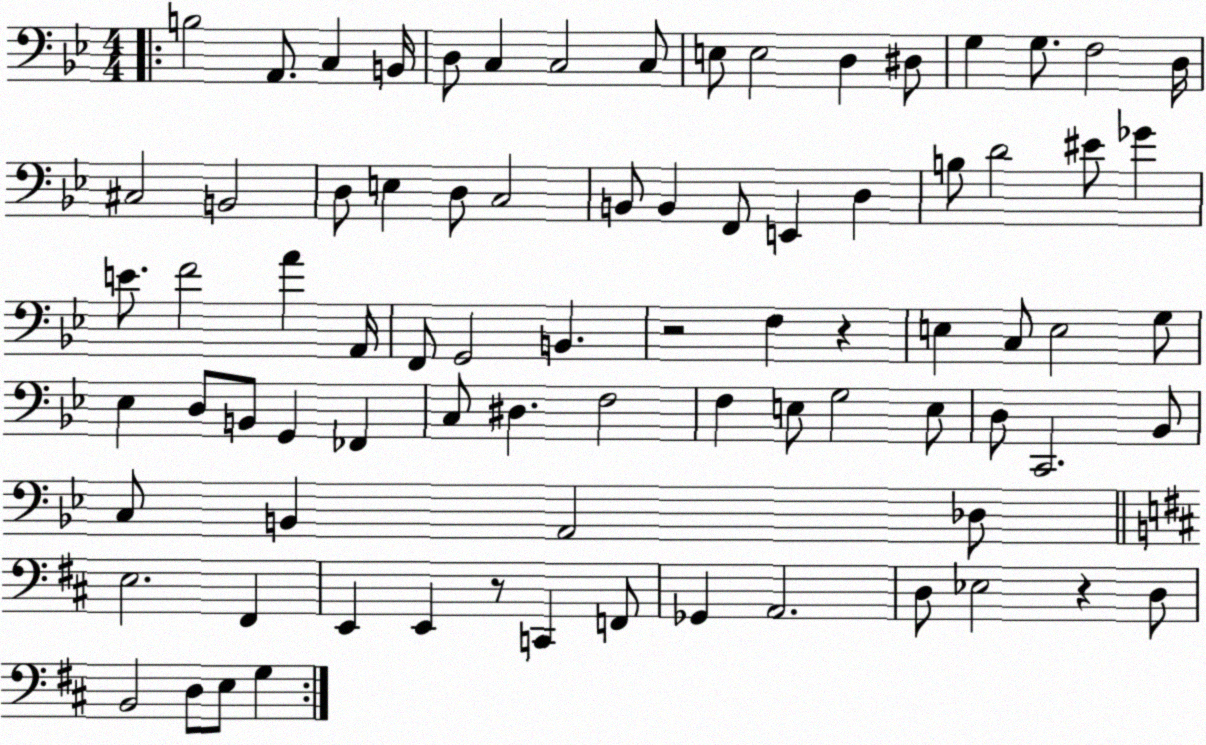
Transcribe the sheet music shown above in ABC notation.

X:1
T:
M:4/4
L:1/8
K:Bb clef=bass
|: =B,4 A,,3/2 C,2 =B,,/2 | D, C,2 C,4 C, | =E, =E,4 D,2 ^D, | G,2 G,3/2 F,4 D,/2 |
^C,4 =B,,4 | D, =E,2 D, C,4 | =B,, =B,,2 F,, =E,,2 D,2 | =B, D4 ^E _G2 |
=E3/2 F4 A2 A,,/2 | F,, G,,4 =B,,3 | z4 F,2 z2 | =E,2 C, =E,4 G, |
E,2 D, =B,, G,,2 _F,,2 | C, ^D,3 F,4 | F,2 =E, G,4 =E, | D, C,,6 B,, |
C, =B,,2 A,,4 _D, ||
K:Bm clef=bass
E,6 F,,2 | E,,2 E,,2 z =C,,2 =F,, | _G,,2 A,,6 | D, _E,4 z2 D, |
B,,4 D, E, G,2 :|